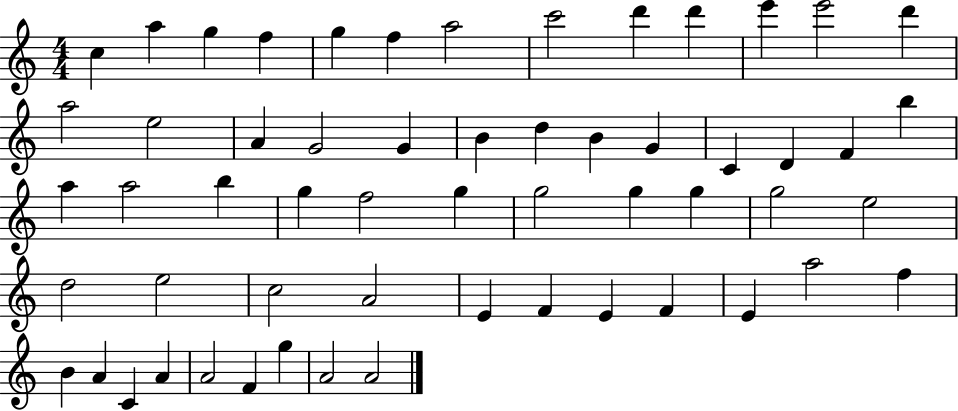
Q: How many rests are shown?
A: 0